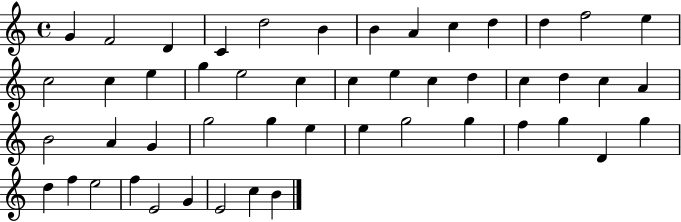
G4/q F4/h D4/q C4/q D5/h B4/q B4/q A4/q C5/q D5/q D5/q F5/h E5/q C5/h C5/q E5/q G5/q E5/h C5/q C5/q E5/q C5/q D5/q C5/q D5/q C5/q A4/q B4/h A4/q G4/q G5/h G5/q E5/q E5/q G5/h G5/q F5/q G5/q D4/q G5/q D5/q F5/q E5/h F5/q E4/h G4/q E4/h C5/q B4/q